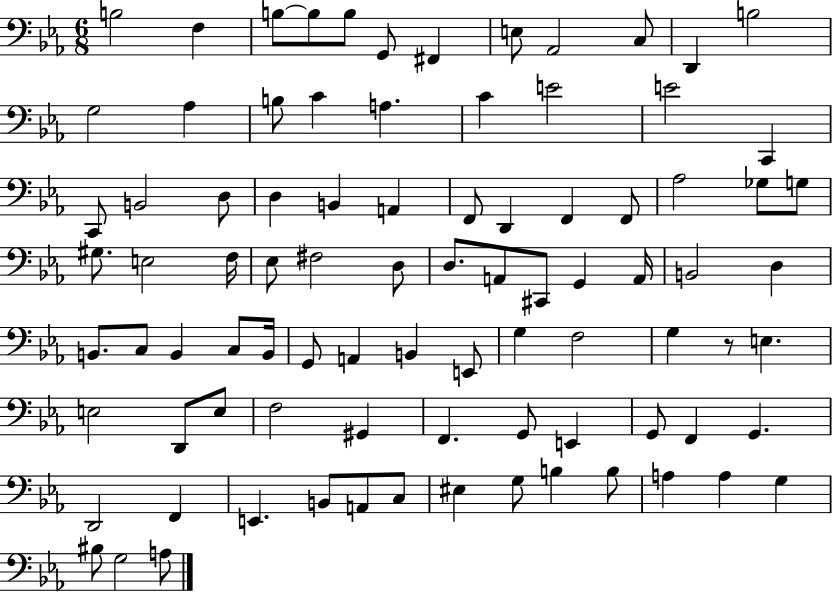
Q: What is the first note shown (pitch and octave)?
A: B3